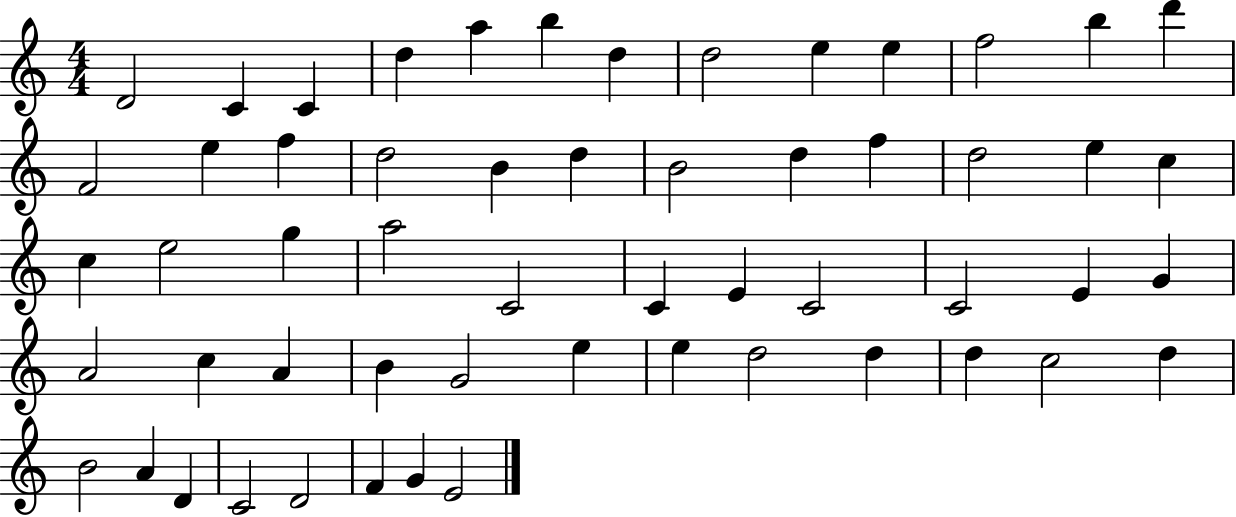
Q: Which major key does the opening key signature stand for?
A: C major